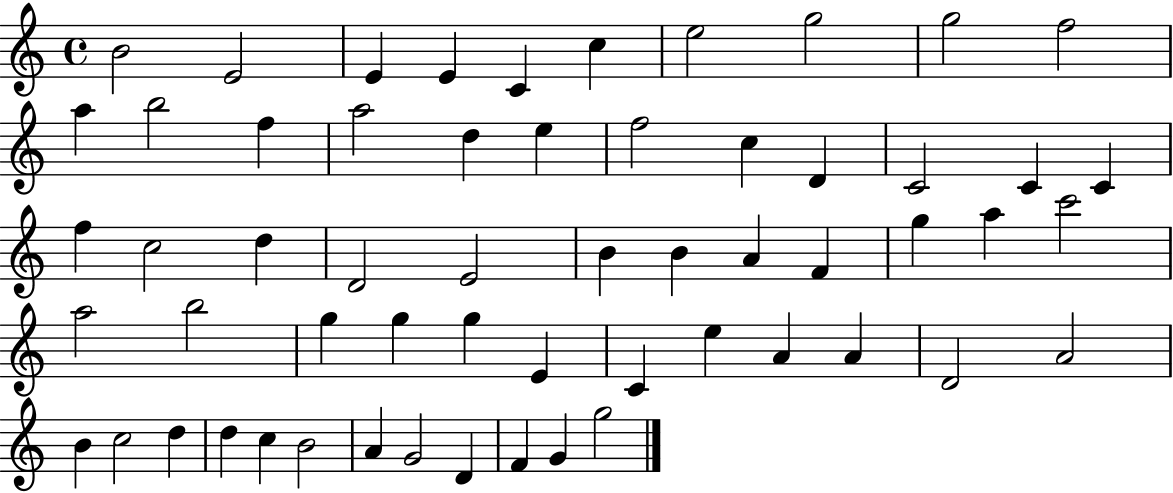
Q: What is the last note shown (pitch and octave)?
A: G5